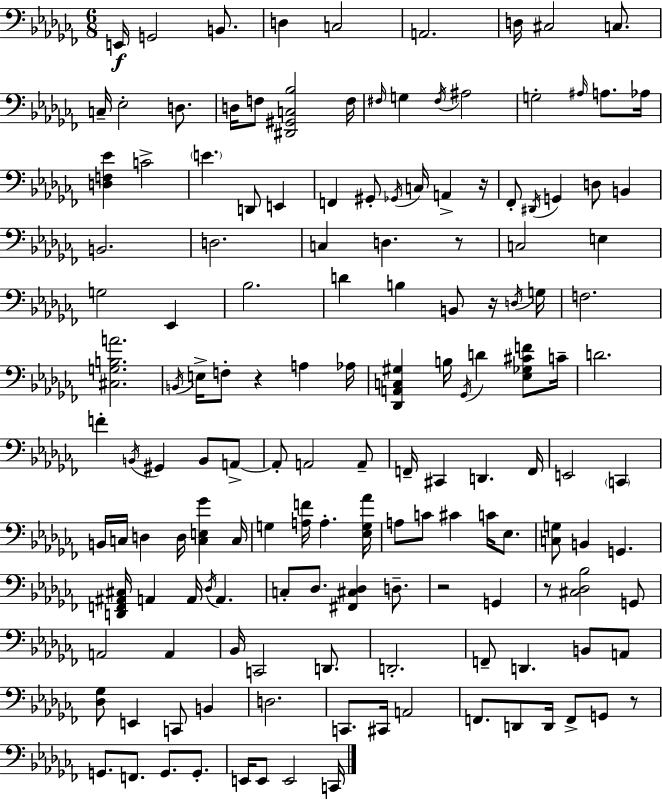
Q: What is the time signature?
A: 6/8